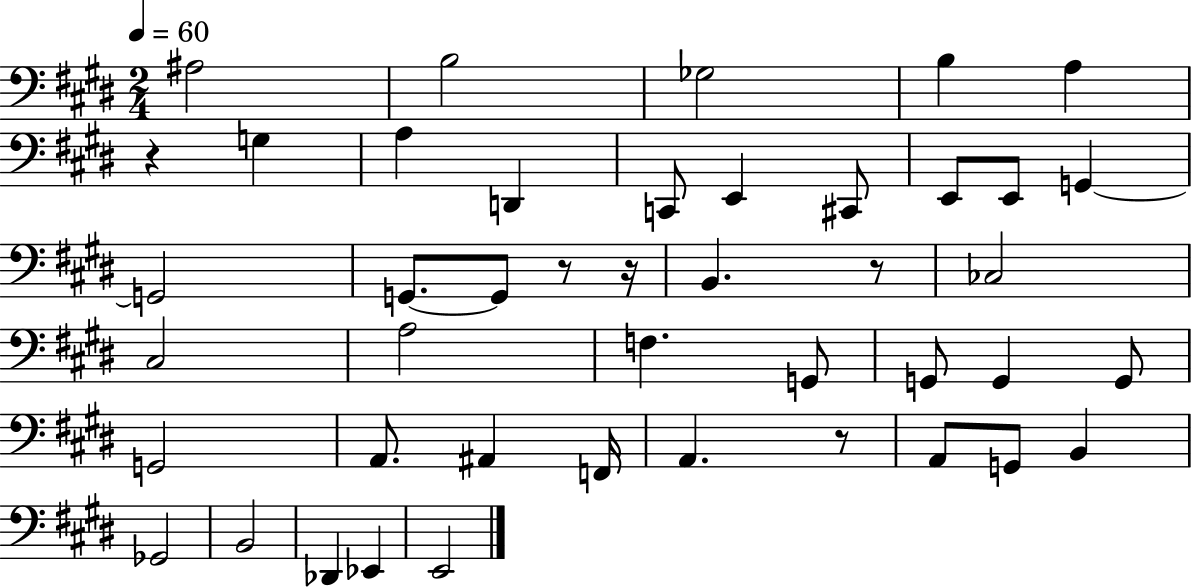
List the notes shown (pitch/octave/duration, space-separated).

A#3/h B3/h Gb3/h B3/q A3/q R/q G3/q A3/q D2/q C2/e E2/q C#2/e E2/e E2/e G2/q G2/h G2/e. G2/e R/e R/s B2/q. R/e Cb3/h C#3/h A3/h F3/q. G2/e G2/e G2/q G2/e G2/h A2/e. A#2/q F2/s A2/q. R/e A2/e G2/e B2/q Gb2/h B2/h Db2/q Eb2/q E2/h